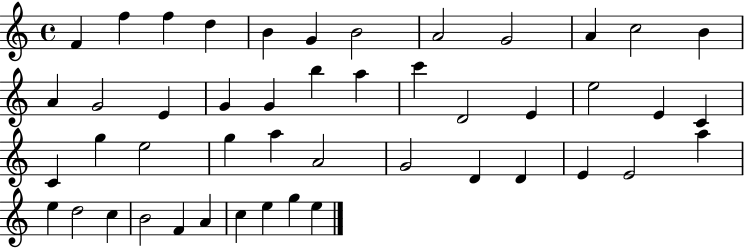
{
  \clef treble
  \time 4/4
  \defaultTimeSignature
  \key c \major
  f'4 f''4 f''4 d''4 | b'4 g'4 b'2 | a'2 g'2 | a'4 c''2 b'4 | \break a'4 g'2 e'4 | g'4 g'4 b''4 a''4 | c'''4 d'2 e'4 | e''2 e'4 c'4 | \break c'4 g''4 e''2 | g''4 a''4 a'2 | g'2 d'4 d'4 | e'4 e'2 a''4 | \break e''4 d''2 c''4 | b'2 f'4 a'4 | c''4 e''4 g''4 e''4 | \bar "|."
}